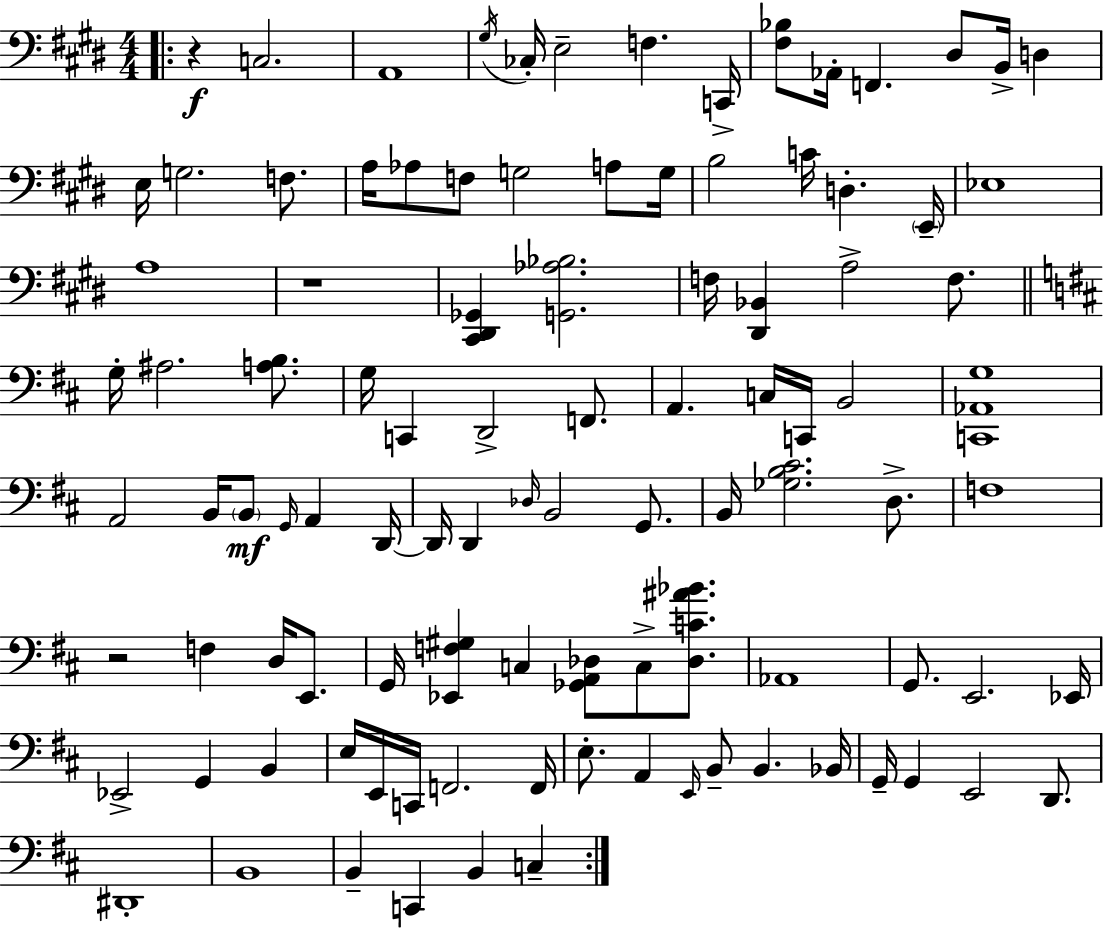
R/q C3/h. A2/w {G#3/s} Cb3/s E3/h F3/q. C2/s [F#3,Bb3]/e Ab2/s F2/q. D#3/e B2/s D3/q E3/s G3/h. F3/e. A3/s Ab3/e F3/e G3/h A3/e G3/s B3/h C4/s D3/q. E2/s Eb3/w A3/w R/w [C#2,D#2,Gb2]/q [G2,Ab3,Bb3]/h. F3/s [D#2,Bb2]/q A3/h F3/e. G3/s A#3/h. [A3,B3]/e. G3/s C2/q D2/h F2/e. A2/q. C3/s C2/s B2/h [C2,Ab2,G3]/w A2/h B2/s B2/e {G2/s} A2/q D2/s D2/s D2/q {Db3/s} B2/h G2/e. B2/s [Gb3,B3,C#4]/h. D3/e. F3/w R/h F3/q D3/s E2/e. G2/s [Eb2,F3,G#3]/q C3/q [Gb2,A2,Db3]/e C3/e [Db3,C4,A#4,Bb4]/e. Ab2/w G2/e. E2/h. Eb2/s Eb2/h G2/q B2/q E3/s E2/s C2/s F2/h. F2/s E3/e. A2/q {E2/s} B2/e B2/q. Bb2/s G2/s G2/q E2/h D2/e. D#2/w B2/w B2/q C2/q B2/q C3/q